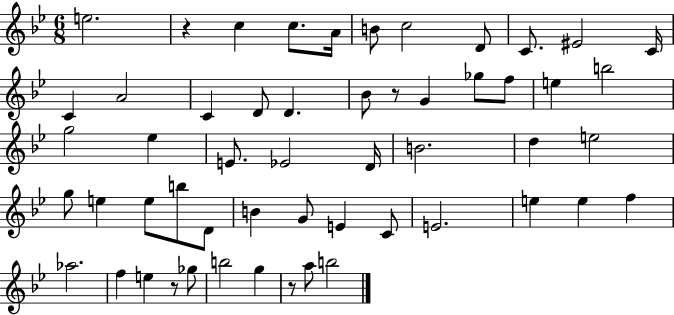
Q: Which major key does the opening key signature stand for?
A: Bb major